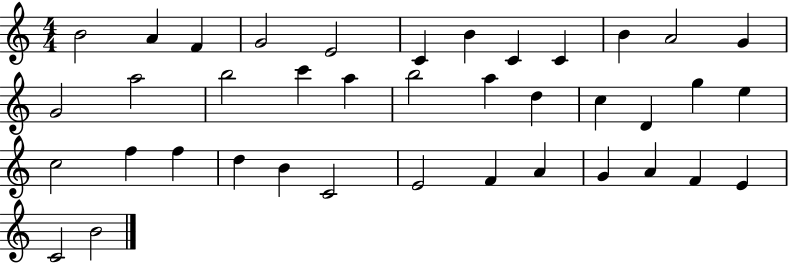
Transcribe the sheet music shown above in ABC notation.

X:1
T:
M:4/4
L:1/8
K:C
B4 A2 F2 | G4 E4 | C2 B2 C2 C2 | B2 A4 G2 |
G4 a4 | b4 c'2 a2 | b4 a2 d2 | c2 D2 g2 e2 |
c4 f2 f2 | d2 B2 C4 | E4 F2 A2 | G2 A2 F2 E2 |
C4 B4 |]